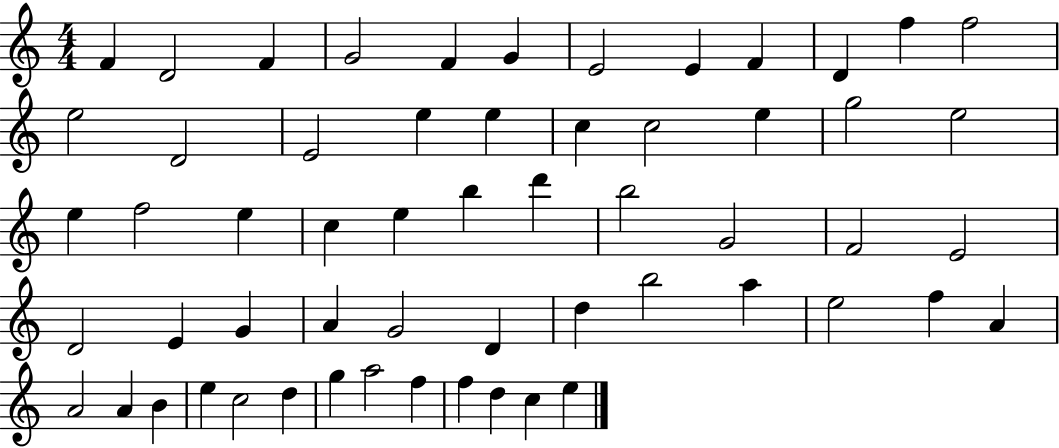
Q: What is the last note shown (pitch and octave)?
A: E5